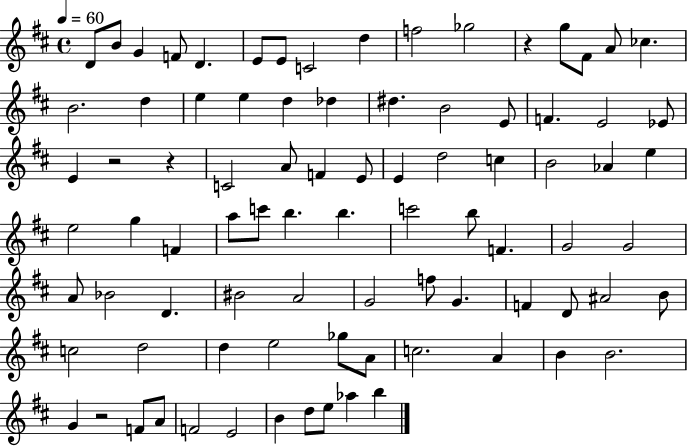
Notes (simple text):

D4/e B4/e G4/q F4/e D4/q. E4/e E4/e C4/h D5/q F5/h Gb5/h R/q G5/e F#4/e A4/e Cb5/q. B4/h. D5/q E5/q E5/q D5/q Db5/q D#5/q. B4/h E4/e F4/q. E4/h Eb4/e E4/q R/h R/q C4/h A4/e F4/q E4/e E4/q D5/h C5/q B4/h Ab4/q E5/q E5/h G5/q F4/q A5/e C6/e B5/q. B5/q. C6/h B5/e F4/q. G4/h G4/h A4/e Bb4/h D4/q. B#4/h A4/h G4/h F5/e G4/q. F4/q D4/e A#4/h B4/e C5/h D5/h D5/q E5/h Gb5/e A4/e C5/h. A4/q B4/q B4/h. G4/q R/h F4/e A4/e F4/h E4/h B4/q D5/e E5/e Ab5/q B5/q